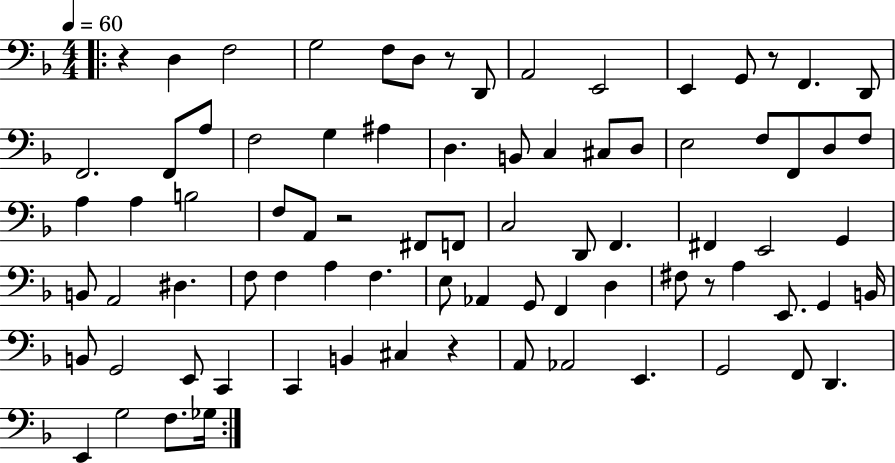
R/q D3/q F3/h G3/h F3/e D3/e R/e D2/e A2/h E2/h E2/q G2/e R/e F2/q. D2/e F2/h. F2/e A3/e F3/h G3/q A#3/q D3/q. B2/e C3/q C#3/e D3/e E3/h F3/e F2/e D3/e F3/e A3/q A3/q B3/h F3/e A2/e R/h F#2/e F2/e C3/h D2/e F2/q. F#2/q E2/h G2/q B2/e A2/h D#3/q. F3/e F3/q A3/q F3/q. E3/e Ab2/q G2/e F2/q D3/q F#3/e R/e A3/q E2/e. G2/q B2/s B2/e G2/h E2/e C2/q C2/q B2/q C#3/q R/q A2/e Ab2/h E2/q. G2/h F2/e D2/q. E2/q G3/h F3/e. Gb3/s